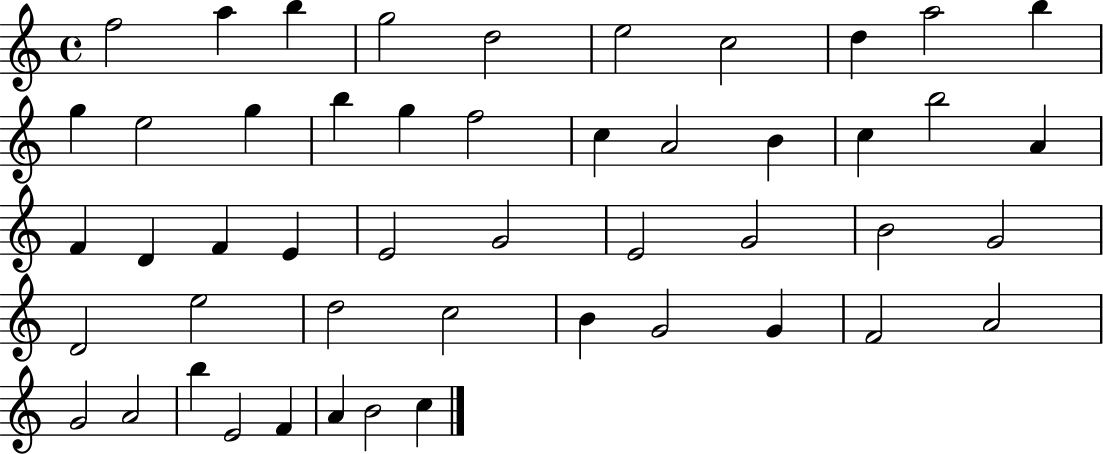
{
  \clef treble
  \time 4/4
  \defaultTimeSignature
  \key c \major
  f''2 a''4 b''4 | g''2 d''2 | e''2 c''2 | d''4 a''2 b''4 | \break g''4 e''2 g''4 | b''4 g''4 f''2 | c''4 a'2 b'4 | c''4 b''2 a'4 | \break f'4 d'4 f'4 e'4 | e'2 g'2 | e'2 g'2 | b'2 g'2 | \break d'2 e''2 | d''2 c''2 | b'4 g'2 g'4 | f'2 a'2 | \break g'2 a'2 | b''4 e'2 f'4 | a'4 b'2 c''4 | \bar "|."
}